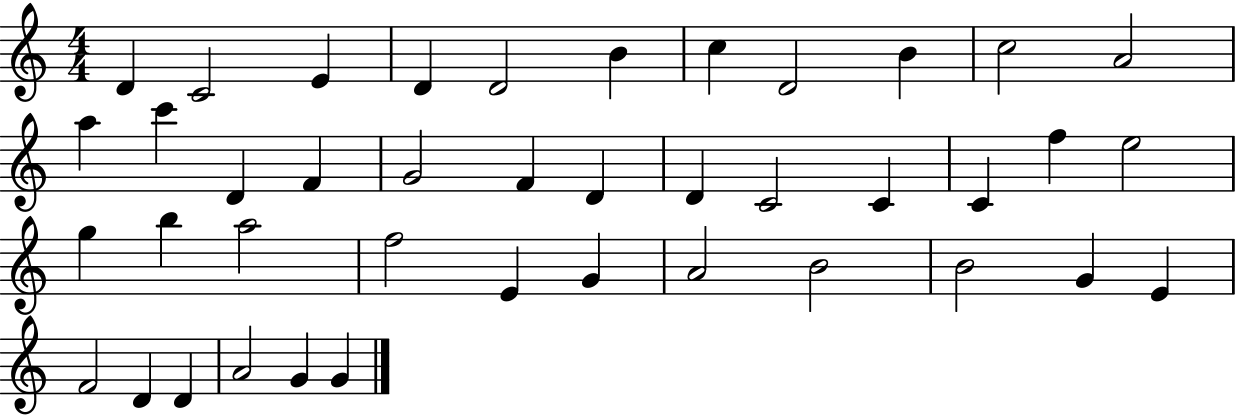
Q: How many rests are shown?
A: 0